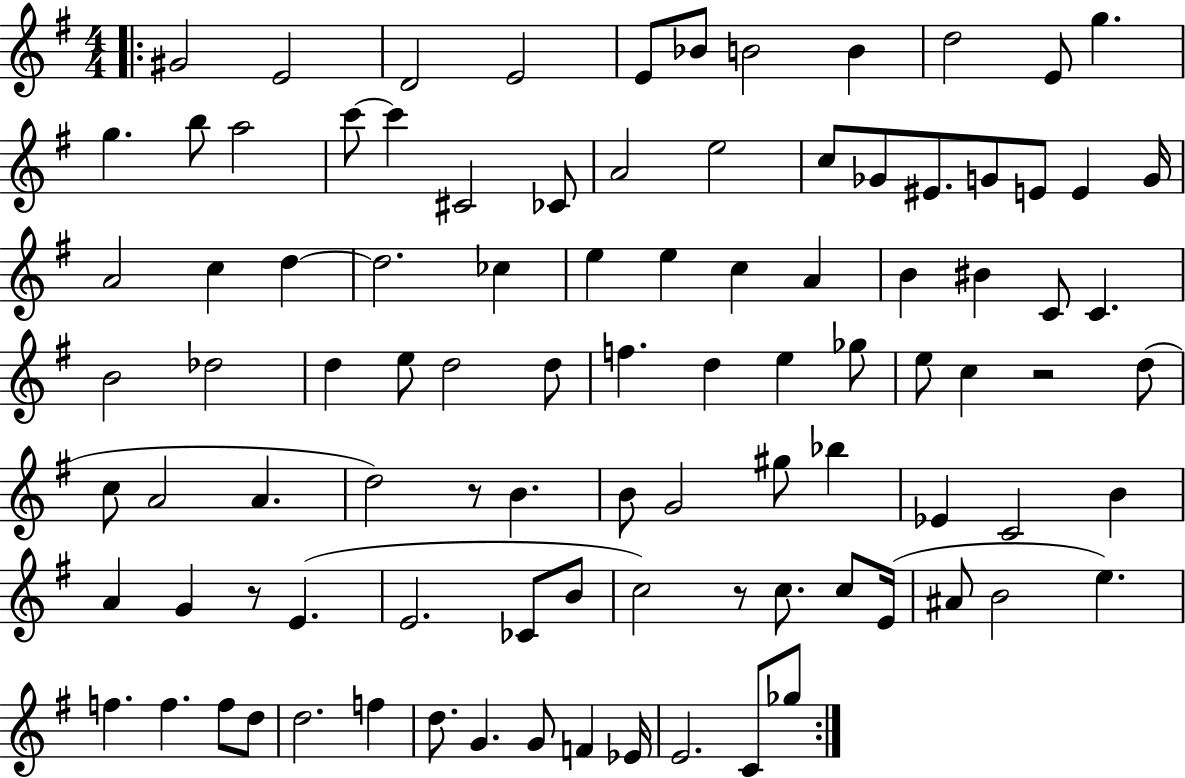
{
  \clef treble
  \numericTimeSignature
  \time 4/4
  \key g \major
  \repeat volta 2 { \bar ".|:" gis'2 e'2 | d'2 e'2 | e'8 bes'8 b'2 b'4 | d''2 e'8 g''4. | \break g''4. b''8 a''2 | c'''8~ c'''4 cis'2 ces'8 | a'2 e''2 | c''8 ges'8 eis'8. g'8 e'8 e'4 g'16 | \break a'2 c''4 d''4~ | d''2. ces''4 | e''4 e''4 c''4 a'4 | b'4 bis'4 c'8 c'4. | \break b'2 des''2 | d''4 e''8 d''2 d''8 | f''4. d''4 e''4 ges''8 | e''8 c''4 r2 d''8( | \break c''8 a'2 a'4. | d''2) r8 b'4. | b'8 g'2 gis''8 bes''4 | ees'4 c'2 b'4 | \break a'4 g'4 r8 e'4.( | e'2. ces'8 b'8 | c''2) r8 c''8. c''8 e'16( | ais'8 b'2 e''4.) | \break f''4. f''4. f''8 d''8 | d''2. f''4 | d''8. g'4. g'8 f'4 ees'16 | e'2. c'8 ges''8 | \break }
}